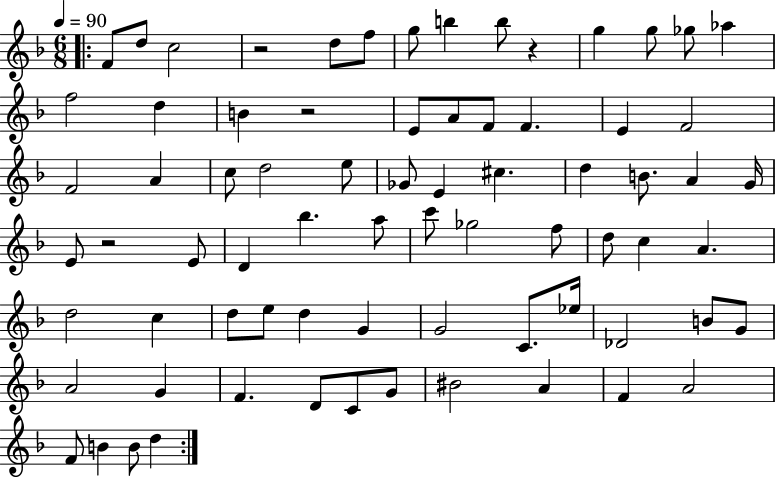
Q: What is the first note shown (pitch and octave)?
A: F4